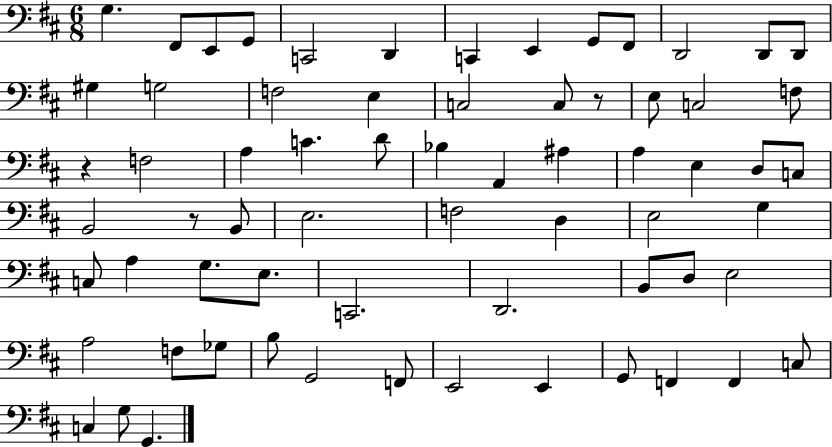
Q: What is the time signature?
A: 6/8